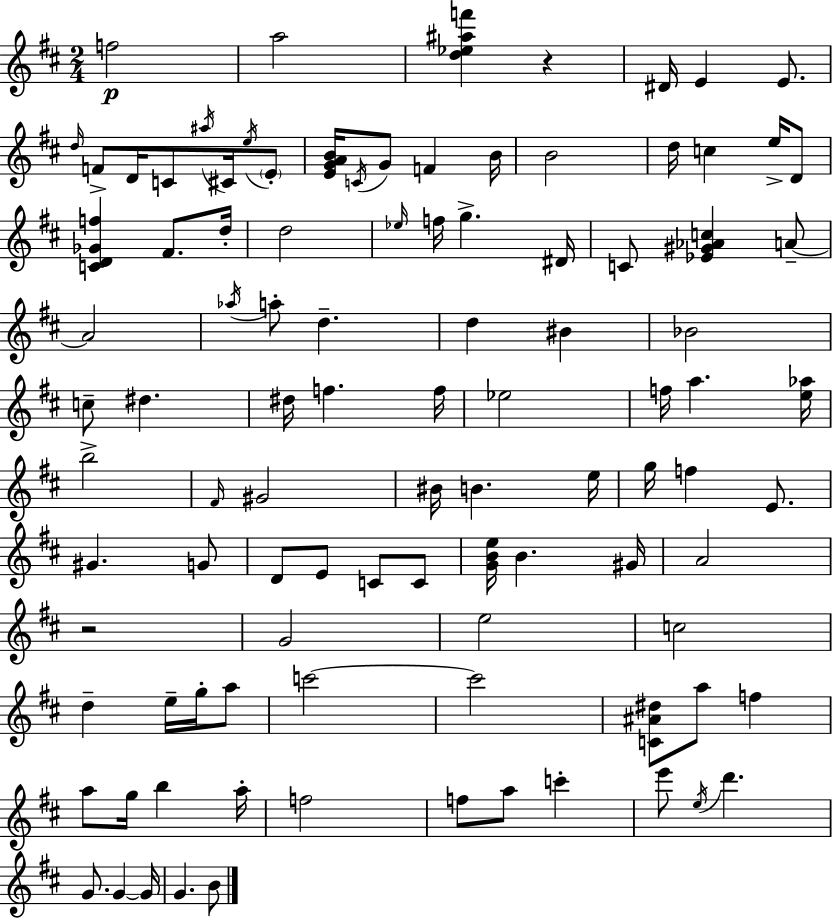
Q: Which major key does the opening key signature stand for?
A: D major